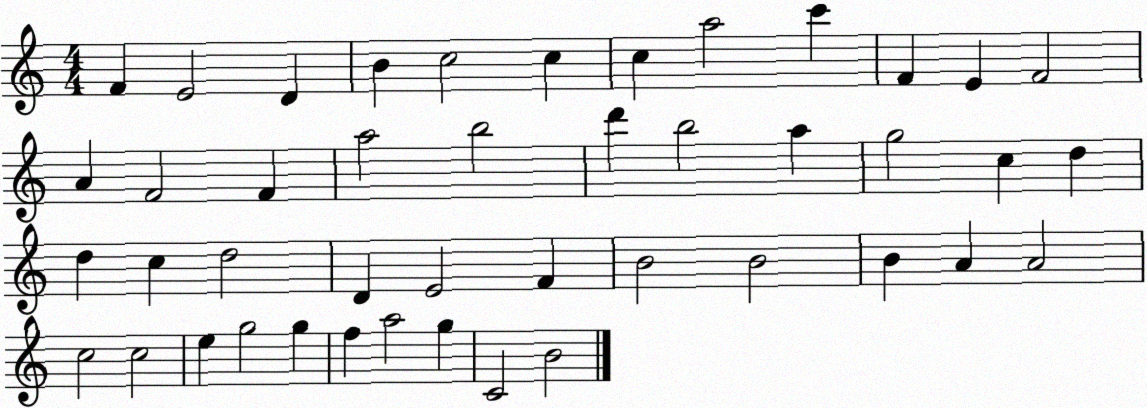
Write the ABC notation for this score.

X:1
T:
M:4/4
L:1/8
K:C
F2 E4 D2 | B2 c4 c2 | c2 a4 c'2 | F2 E2 F4 |
A2 F4 F2 | a4 b4 | d'2 b4 a2 | g4 c2 d2 |
d2 c2 d4 | D2 E4 F2 | B4 B4 | B2 A2 A4 |
c4 c4 | e2 g4 g2 | f2 a4 g2 | C4 B4 |]